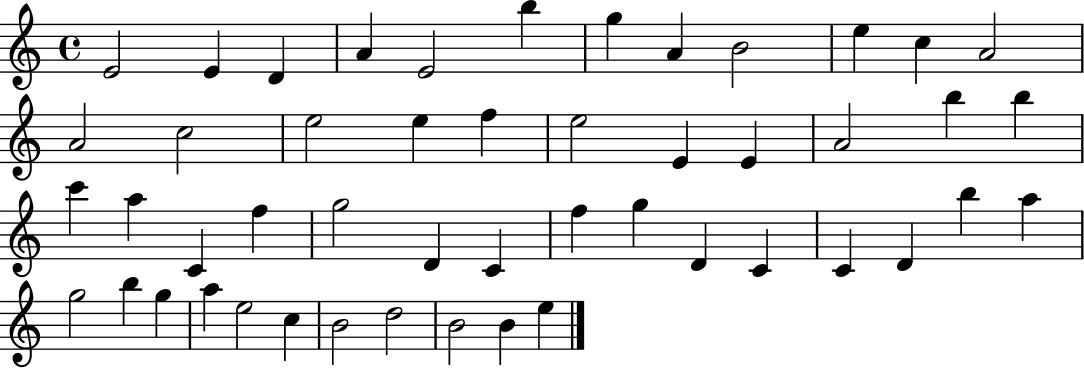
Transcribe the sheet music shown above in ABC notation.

X:1
T:
M:C
L:1/8
K:C
E4 E2 D2 | A2 E4 b2 | g2 A2 B4 | e2 c2 A4 |
A4 c4 | e4 e2 f2 | e4 E2 E2 | A4 b2 b2 |
c'2 a2 C2 f2 | g4 D2 C2 | f2 g2 D2 C2 | C2 D2 b2 a2 |
g4 b2 g2 | a2 e4 c2 | B4 d4 | B4 B2 e2 |]